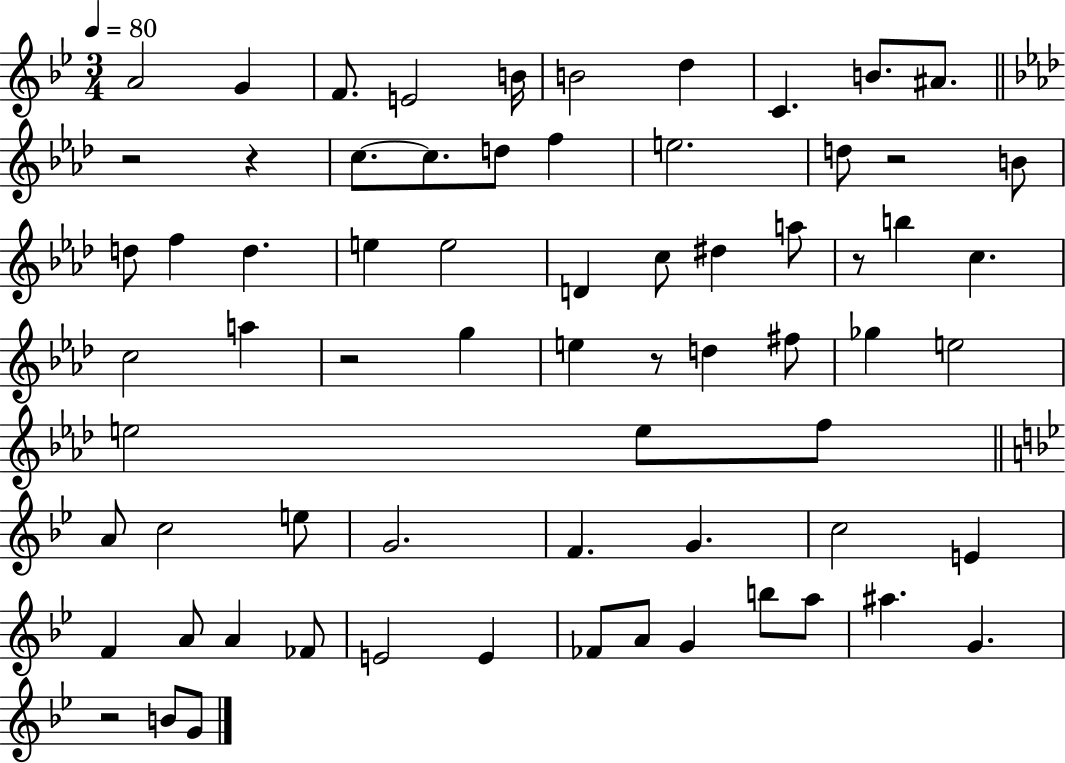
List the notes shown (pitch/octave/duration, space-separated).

A4/h G4/q F4/e. E4/h B4/s B4/h D5/q C4/q. B4/e. A#4/e. R/h R/q C5/e. C5/e. D5/e F5/q E5/h. D5/e R/h B4/e D5/e F5/q D5/q. E5/q E5/h D4/q C5/e D#5/q A5/e R/e B5/q C5/q. C5/h A5/q R/h G5/q E5/q R/e D5/q F#5/e Gb5/q E5/h E5/h E5/e F5/e A4/e C5/h E5/e G4/h. F4/q. G4/q. C5/h E4/q F4/q A4/e A4/q Fb4/e E4/h E4/q Fb4/e A4/e G4/q B5/e A5/e A#5/q. G4/q. R/h B4/e G4/e